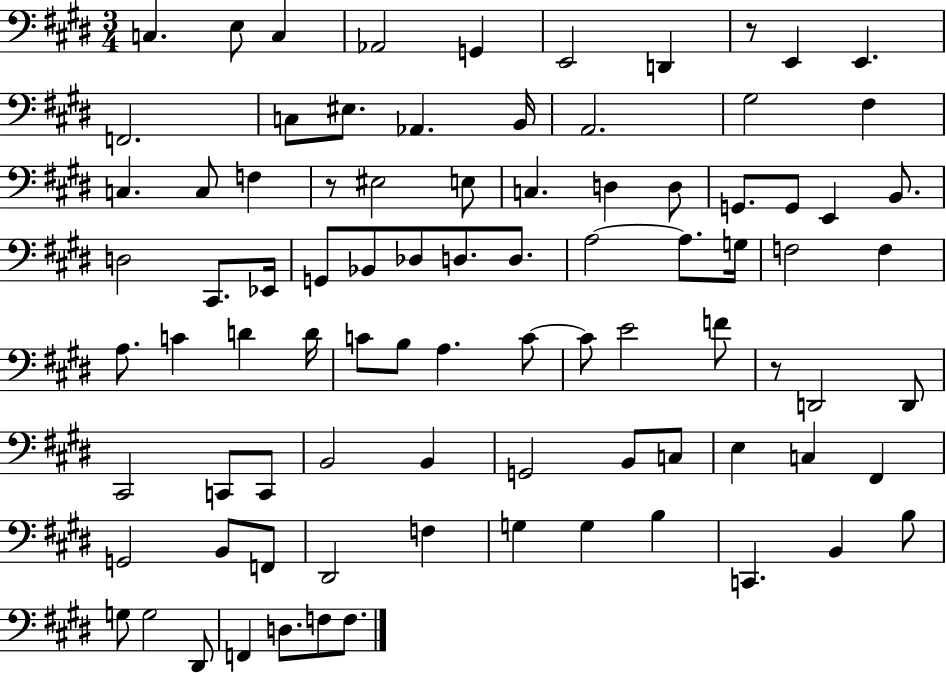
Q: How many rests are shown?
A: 3